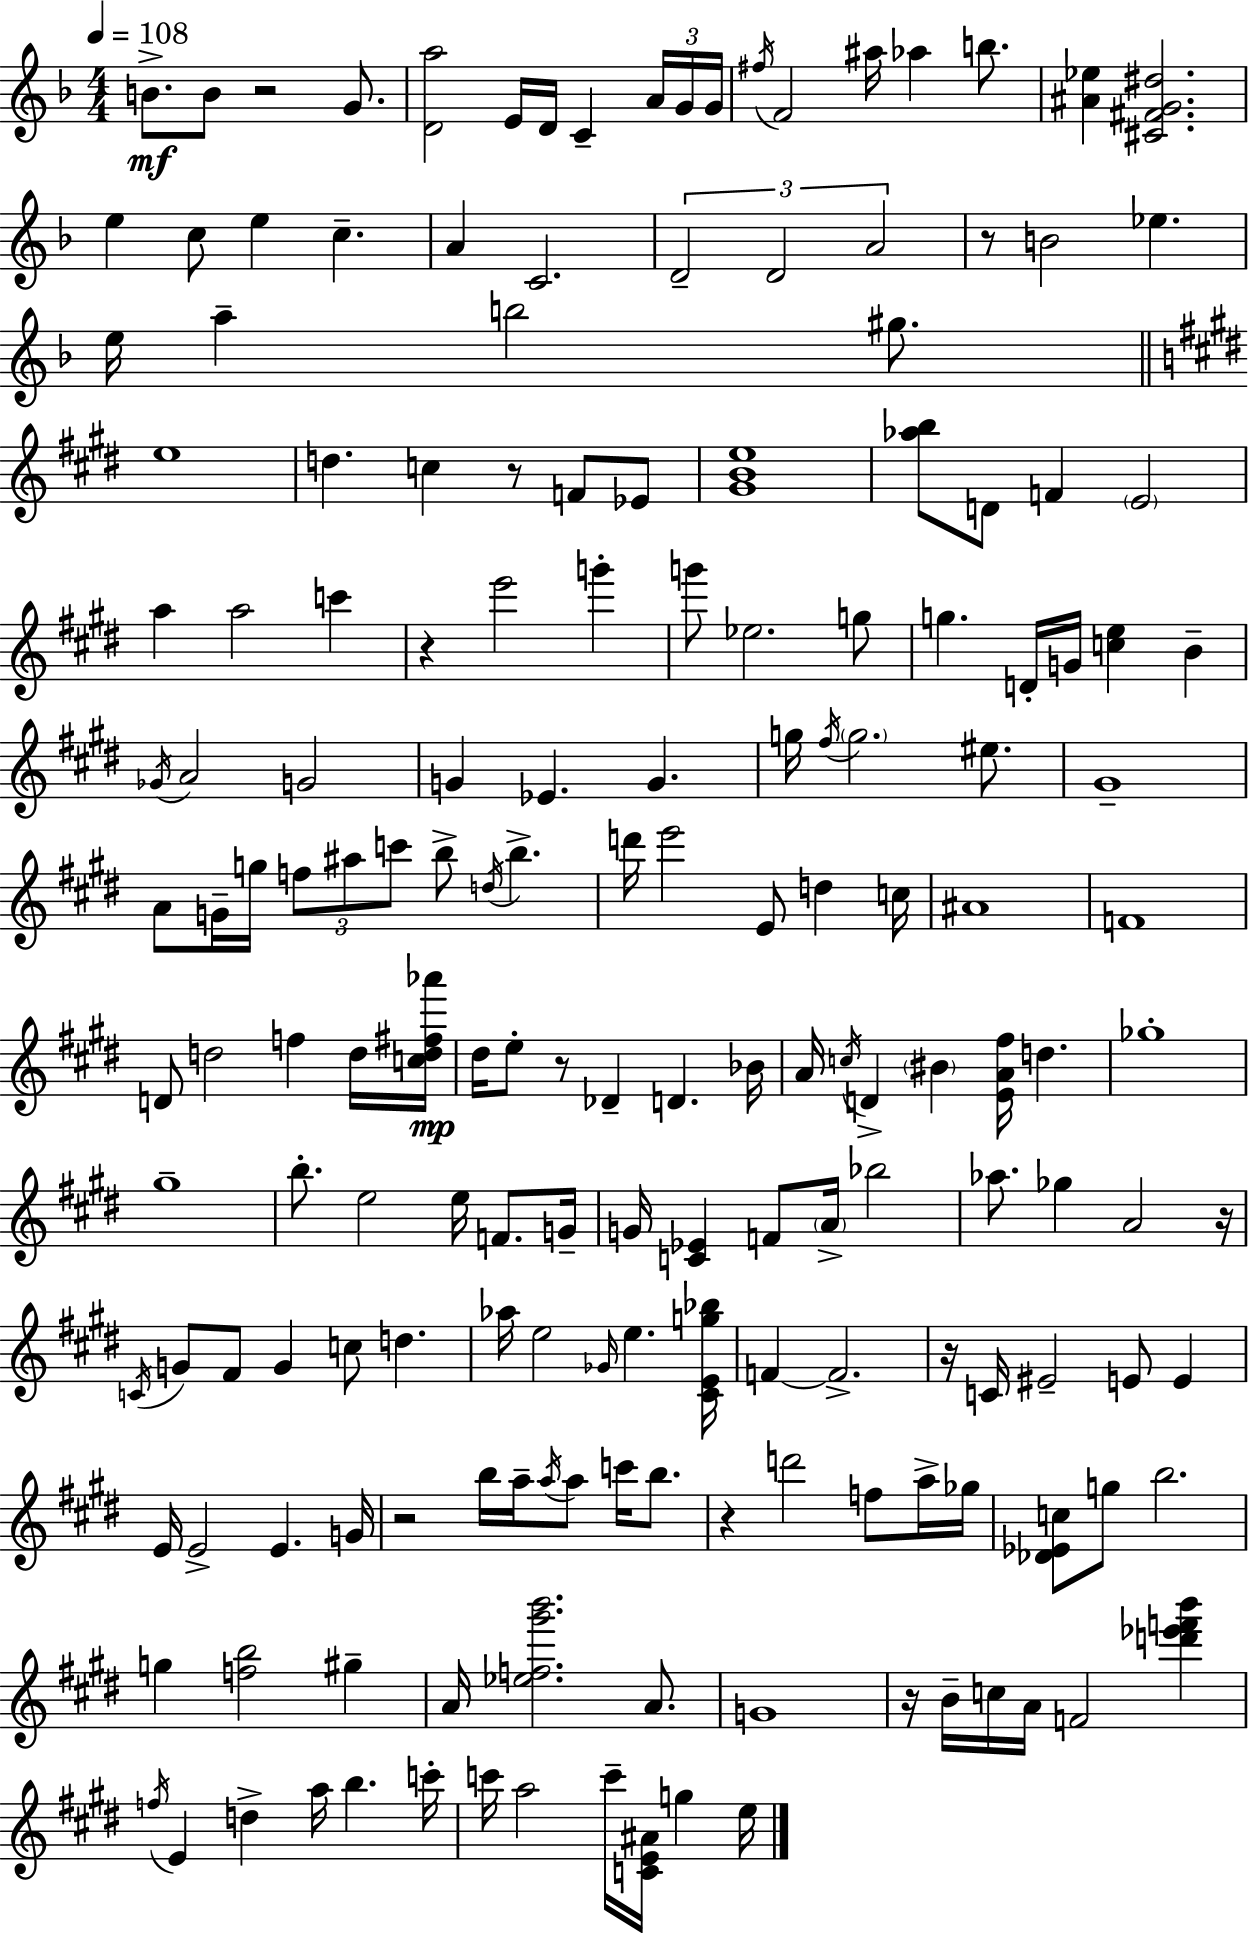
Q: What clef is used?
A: treble